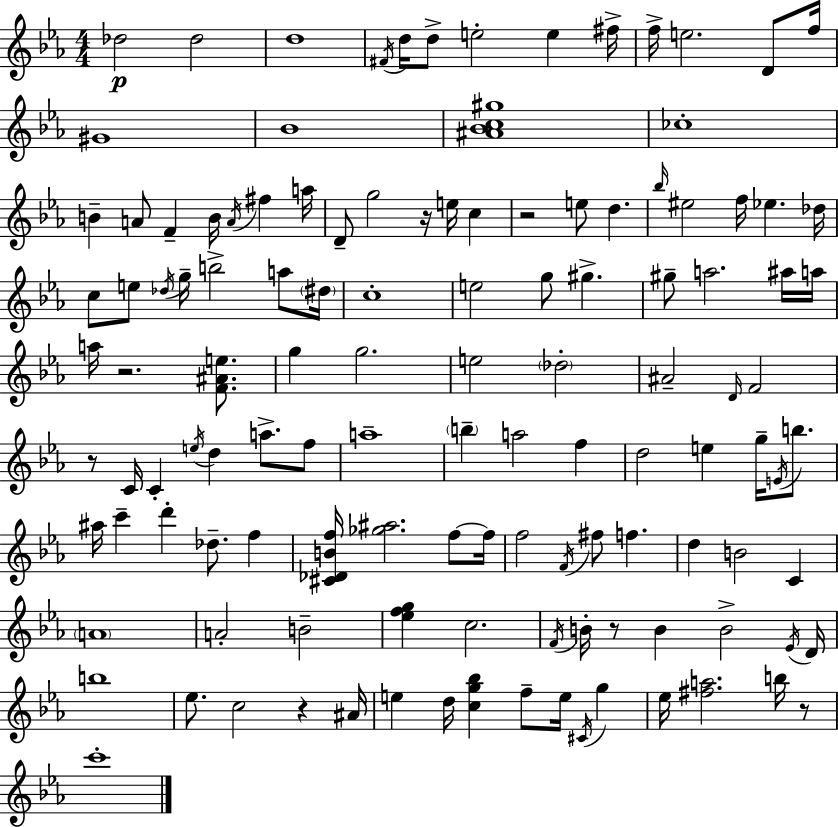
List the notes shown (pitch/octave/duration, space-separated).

Db5/h Db5/h D5/w {F#4/s} D5/s D5/e E5/h E5/q F#5/s F5/s E5/h. D4/e F5/s G#4/w Bb4/w [A#4,Bb4,C5,G#5]/w Cb5/w B4/q A4/e F4/q B4/s {A4/s} F#5/q A5/s D4/e G5/h R/s E5/s C5/q R/h E5/e D5/q. {Bb5/s} E#5/h F5/s Eb5/q. Db5/s C5/e E5/e {Db5/s} G5/s B5/h A5/e D#5/s C5/w E5/h G5/e G#5/q. G#5/e A5/h. A#5/s A5/s A5/s R/h. [F4,A#4,E5]/e. G5/q G5/h. E5/h Db5/h A#4/h {D4/s} F4/h R/e C4/s C4/q {E5/s} D5/q A5/e. F5/e A5/w B5/q A5/h F5/q D5/h E5/q G5/s {E4/s} B5/e. A#5/s C6/q D6/q Db5/e. F5/q [C#4,Db4,B4,F5]/s [Gb5,A#5]/h. F5/e F5/s F5/h {F4/s} F#5/e F5/q. D5/q B4/h C4/q A4/w A4/h B4/h [Eb5,F5,G5]/q C5/h. {F4/s} B4/s R/e B4/q B4/h {Eb4/s} D4/s B5/w Eb5/e. C5/h R/q A#4/s E5/q D5/s [C5,G5,Bb5]/q F5/e E5/s {C#4/s} G5/q Eb5/s [F#5,A5]/h. B5/s R/e C6/w